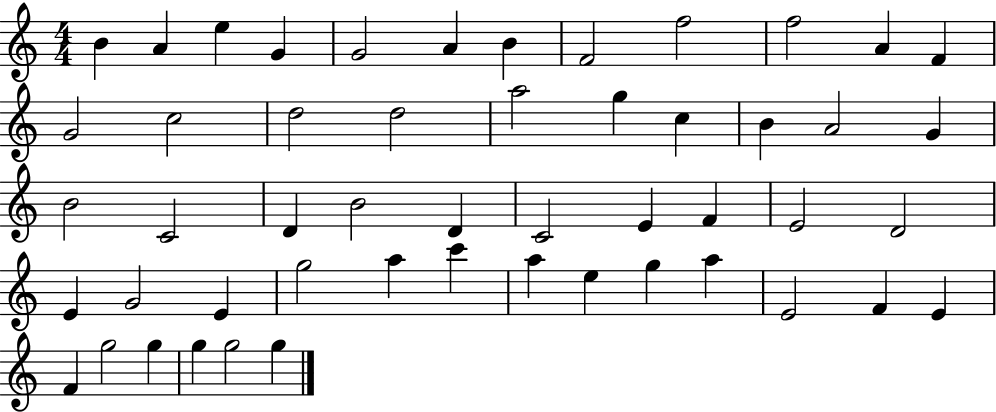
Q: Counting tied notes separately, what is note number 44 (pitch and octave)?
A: F4